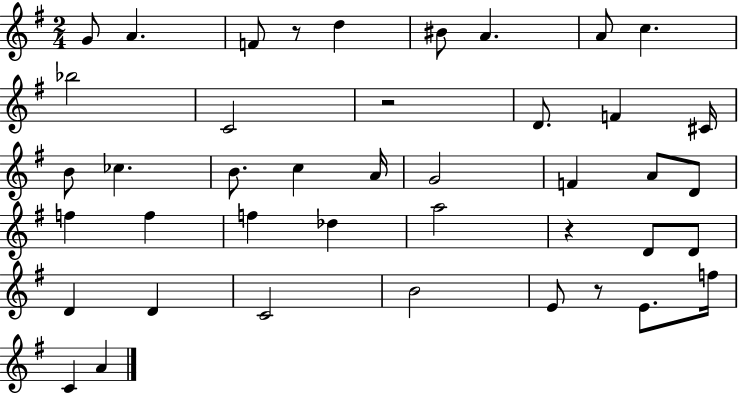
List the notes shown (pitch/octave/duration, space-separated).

G4/e A4/q. F4/e R/e D5/q B#4/e A4/q. A4/e C5/q. Bb5/h C4/h R/h D4/e. F4/q C#4/s B4/e Cb5/q. B4/e. C5/q A4/s G4/h F4/q A4/e D4/e F5/q F5/q F5/q Db5/q A5/h R/q D4/e D4/e D4/q D4/q C4/h B4/h E4/e R/e E4/e. F5/s C4/q A4/q